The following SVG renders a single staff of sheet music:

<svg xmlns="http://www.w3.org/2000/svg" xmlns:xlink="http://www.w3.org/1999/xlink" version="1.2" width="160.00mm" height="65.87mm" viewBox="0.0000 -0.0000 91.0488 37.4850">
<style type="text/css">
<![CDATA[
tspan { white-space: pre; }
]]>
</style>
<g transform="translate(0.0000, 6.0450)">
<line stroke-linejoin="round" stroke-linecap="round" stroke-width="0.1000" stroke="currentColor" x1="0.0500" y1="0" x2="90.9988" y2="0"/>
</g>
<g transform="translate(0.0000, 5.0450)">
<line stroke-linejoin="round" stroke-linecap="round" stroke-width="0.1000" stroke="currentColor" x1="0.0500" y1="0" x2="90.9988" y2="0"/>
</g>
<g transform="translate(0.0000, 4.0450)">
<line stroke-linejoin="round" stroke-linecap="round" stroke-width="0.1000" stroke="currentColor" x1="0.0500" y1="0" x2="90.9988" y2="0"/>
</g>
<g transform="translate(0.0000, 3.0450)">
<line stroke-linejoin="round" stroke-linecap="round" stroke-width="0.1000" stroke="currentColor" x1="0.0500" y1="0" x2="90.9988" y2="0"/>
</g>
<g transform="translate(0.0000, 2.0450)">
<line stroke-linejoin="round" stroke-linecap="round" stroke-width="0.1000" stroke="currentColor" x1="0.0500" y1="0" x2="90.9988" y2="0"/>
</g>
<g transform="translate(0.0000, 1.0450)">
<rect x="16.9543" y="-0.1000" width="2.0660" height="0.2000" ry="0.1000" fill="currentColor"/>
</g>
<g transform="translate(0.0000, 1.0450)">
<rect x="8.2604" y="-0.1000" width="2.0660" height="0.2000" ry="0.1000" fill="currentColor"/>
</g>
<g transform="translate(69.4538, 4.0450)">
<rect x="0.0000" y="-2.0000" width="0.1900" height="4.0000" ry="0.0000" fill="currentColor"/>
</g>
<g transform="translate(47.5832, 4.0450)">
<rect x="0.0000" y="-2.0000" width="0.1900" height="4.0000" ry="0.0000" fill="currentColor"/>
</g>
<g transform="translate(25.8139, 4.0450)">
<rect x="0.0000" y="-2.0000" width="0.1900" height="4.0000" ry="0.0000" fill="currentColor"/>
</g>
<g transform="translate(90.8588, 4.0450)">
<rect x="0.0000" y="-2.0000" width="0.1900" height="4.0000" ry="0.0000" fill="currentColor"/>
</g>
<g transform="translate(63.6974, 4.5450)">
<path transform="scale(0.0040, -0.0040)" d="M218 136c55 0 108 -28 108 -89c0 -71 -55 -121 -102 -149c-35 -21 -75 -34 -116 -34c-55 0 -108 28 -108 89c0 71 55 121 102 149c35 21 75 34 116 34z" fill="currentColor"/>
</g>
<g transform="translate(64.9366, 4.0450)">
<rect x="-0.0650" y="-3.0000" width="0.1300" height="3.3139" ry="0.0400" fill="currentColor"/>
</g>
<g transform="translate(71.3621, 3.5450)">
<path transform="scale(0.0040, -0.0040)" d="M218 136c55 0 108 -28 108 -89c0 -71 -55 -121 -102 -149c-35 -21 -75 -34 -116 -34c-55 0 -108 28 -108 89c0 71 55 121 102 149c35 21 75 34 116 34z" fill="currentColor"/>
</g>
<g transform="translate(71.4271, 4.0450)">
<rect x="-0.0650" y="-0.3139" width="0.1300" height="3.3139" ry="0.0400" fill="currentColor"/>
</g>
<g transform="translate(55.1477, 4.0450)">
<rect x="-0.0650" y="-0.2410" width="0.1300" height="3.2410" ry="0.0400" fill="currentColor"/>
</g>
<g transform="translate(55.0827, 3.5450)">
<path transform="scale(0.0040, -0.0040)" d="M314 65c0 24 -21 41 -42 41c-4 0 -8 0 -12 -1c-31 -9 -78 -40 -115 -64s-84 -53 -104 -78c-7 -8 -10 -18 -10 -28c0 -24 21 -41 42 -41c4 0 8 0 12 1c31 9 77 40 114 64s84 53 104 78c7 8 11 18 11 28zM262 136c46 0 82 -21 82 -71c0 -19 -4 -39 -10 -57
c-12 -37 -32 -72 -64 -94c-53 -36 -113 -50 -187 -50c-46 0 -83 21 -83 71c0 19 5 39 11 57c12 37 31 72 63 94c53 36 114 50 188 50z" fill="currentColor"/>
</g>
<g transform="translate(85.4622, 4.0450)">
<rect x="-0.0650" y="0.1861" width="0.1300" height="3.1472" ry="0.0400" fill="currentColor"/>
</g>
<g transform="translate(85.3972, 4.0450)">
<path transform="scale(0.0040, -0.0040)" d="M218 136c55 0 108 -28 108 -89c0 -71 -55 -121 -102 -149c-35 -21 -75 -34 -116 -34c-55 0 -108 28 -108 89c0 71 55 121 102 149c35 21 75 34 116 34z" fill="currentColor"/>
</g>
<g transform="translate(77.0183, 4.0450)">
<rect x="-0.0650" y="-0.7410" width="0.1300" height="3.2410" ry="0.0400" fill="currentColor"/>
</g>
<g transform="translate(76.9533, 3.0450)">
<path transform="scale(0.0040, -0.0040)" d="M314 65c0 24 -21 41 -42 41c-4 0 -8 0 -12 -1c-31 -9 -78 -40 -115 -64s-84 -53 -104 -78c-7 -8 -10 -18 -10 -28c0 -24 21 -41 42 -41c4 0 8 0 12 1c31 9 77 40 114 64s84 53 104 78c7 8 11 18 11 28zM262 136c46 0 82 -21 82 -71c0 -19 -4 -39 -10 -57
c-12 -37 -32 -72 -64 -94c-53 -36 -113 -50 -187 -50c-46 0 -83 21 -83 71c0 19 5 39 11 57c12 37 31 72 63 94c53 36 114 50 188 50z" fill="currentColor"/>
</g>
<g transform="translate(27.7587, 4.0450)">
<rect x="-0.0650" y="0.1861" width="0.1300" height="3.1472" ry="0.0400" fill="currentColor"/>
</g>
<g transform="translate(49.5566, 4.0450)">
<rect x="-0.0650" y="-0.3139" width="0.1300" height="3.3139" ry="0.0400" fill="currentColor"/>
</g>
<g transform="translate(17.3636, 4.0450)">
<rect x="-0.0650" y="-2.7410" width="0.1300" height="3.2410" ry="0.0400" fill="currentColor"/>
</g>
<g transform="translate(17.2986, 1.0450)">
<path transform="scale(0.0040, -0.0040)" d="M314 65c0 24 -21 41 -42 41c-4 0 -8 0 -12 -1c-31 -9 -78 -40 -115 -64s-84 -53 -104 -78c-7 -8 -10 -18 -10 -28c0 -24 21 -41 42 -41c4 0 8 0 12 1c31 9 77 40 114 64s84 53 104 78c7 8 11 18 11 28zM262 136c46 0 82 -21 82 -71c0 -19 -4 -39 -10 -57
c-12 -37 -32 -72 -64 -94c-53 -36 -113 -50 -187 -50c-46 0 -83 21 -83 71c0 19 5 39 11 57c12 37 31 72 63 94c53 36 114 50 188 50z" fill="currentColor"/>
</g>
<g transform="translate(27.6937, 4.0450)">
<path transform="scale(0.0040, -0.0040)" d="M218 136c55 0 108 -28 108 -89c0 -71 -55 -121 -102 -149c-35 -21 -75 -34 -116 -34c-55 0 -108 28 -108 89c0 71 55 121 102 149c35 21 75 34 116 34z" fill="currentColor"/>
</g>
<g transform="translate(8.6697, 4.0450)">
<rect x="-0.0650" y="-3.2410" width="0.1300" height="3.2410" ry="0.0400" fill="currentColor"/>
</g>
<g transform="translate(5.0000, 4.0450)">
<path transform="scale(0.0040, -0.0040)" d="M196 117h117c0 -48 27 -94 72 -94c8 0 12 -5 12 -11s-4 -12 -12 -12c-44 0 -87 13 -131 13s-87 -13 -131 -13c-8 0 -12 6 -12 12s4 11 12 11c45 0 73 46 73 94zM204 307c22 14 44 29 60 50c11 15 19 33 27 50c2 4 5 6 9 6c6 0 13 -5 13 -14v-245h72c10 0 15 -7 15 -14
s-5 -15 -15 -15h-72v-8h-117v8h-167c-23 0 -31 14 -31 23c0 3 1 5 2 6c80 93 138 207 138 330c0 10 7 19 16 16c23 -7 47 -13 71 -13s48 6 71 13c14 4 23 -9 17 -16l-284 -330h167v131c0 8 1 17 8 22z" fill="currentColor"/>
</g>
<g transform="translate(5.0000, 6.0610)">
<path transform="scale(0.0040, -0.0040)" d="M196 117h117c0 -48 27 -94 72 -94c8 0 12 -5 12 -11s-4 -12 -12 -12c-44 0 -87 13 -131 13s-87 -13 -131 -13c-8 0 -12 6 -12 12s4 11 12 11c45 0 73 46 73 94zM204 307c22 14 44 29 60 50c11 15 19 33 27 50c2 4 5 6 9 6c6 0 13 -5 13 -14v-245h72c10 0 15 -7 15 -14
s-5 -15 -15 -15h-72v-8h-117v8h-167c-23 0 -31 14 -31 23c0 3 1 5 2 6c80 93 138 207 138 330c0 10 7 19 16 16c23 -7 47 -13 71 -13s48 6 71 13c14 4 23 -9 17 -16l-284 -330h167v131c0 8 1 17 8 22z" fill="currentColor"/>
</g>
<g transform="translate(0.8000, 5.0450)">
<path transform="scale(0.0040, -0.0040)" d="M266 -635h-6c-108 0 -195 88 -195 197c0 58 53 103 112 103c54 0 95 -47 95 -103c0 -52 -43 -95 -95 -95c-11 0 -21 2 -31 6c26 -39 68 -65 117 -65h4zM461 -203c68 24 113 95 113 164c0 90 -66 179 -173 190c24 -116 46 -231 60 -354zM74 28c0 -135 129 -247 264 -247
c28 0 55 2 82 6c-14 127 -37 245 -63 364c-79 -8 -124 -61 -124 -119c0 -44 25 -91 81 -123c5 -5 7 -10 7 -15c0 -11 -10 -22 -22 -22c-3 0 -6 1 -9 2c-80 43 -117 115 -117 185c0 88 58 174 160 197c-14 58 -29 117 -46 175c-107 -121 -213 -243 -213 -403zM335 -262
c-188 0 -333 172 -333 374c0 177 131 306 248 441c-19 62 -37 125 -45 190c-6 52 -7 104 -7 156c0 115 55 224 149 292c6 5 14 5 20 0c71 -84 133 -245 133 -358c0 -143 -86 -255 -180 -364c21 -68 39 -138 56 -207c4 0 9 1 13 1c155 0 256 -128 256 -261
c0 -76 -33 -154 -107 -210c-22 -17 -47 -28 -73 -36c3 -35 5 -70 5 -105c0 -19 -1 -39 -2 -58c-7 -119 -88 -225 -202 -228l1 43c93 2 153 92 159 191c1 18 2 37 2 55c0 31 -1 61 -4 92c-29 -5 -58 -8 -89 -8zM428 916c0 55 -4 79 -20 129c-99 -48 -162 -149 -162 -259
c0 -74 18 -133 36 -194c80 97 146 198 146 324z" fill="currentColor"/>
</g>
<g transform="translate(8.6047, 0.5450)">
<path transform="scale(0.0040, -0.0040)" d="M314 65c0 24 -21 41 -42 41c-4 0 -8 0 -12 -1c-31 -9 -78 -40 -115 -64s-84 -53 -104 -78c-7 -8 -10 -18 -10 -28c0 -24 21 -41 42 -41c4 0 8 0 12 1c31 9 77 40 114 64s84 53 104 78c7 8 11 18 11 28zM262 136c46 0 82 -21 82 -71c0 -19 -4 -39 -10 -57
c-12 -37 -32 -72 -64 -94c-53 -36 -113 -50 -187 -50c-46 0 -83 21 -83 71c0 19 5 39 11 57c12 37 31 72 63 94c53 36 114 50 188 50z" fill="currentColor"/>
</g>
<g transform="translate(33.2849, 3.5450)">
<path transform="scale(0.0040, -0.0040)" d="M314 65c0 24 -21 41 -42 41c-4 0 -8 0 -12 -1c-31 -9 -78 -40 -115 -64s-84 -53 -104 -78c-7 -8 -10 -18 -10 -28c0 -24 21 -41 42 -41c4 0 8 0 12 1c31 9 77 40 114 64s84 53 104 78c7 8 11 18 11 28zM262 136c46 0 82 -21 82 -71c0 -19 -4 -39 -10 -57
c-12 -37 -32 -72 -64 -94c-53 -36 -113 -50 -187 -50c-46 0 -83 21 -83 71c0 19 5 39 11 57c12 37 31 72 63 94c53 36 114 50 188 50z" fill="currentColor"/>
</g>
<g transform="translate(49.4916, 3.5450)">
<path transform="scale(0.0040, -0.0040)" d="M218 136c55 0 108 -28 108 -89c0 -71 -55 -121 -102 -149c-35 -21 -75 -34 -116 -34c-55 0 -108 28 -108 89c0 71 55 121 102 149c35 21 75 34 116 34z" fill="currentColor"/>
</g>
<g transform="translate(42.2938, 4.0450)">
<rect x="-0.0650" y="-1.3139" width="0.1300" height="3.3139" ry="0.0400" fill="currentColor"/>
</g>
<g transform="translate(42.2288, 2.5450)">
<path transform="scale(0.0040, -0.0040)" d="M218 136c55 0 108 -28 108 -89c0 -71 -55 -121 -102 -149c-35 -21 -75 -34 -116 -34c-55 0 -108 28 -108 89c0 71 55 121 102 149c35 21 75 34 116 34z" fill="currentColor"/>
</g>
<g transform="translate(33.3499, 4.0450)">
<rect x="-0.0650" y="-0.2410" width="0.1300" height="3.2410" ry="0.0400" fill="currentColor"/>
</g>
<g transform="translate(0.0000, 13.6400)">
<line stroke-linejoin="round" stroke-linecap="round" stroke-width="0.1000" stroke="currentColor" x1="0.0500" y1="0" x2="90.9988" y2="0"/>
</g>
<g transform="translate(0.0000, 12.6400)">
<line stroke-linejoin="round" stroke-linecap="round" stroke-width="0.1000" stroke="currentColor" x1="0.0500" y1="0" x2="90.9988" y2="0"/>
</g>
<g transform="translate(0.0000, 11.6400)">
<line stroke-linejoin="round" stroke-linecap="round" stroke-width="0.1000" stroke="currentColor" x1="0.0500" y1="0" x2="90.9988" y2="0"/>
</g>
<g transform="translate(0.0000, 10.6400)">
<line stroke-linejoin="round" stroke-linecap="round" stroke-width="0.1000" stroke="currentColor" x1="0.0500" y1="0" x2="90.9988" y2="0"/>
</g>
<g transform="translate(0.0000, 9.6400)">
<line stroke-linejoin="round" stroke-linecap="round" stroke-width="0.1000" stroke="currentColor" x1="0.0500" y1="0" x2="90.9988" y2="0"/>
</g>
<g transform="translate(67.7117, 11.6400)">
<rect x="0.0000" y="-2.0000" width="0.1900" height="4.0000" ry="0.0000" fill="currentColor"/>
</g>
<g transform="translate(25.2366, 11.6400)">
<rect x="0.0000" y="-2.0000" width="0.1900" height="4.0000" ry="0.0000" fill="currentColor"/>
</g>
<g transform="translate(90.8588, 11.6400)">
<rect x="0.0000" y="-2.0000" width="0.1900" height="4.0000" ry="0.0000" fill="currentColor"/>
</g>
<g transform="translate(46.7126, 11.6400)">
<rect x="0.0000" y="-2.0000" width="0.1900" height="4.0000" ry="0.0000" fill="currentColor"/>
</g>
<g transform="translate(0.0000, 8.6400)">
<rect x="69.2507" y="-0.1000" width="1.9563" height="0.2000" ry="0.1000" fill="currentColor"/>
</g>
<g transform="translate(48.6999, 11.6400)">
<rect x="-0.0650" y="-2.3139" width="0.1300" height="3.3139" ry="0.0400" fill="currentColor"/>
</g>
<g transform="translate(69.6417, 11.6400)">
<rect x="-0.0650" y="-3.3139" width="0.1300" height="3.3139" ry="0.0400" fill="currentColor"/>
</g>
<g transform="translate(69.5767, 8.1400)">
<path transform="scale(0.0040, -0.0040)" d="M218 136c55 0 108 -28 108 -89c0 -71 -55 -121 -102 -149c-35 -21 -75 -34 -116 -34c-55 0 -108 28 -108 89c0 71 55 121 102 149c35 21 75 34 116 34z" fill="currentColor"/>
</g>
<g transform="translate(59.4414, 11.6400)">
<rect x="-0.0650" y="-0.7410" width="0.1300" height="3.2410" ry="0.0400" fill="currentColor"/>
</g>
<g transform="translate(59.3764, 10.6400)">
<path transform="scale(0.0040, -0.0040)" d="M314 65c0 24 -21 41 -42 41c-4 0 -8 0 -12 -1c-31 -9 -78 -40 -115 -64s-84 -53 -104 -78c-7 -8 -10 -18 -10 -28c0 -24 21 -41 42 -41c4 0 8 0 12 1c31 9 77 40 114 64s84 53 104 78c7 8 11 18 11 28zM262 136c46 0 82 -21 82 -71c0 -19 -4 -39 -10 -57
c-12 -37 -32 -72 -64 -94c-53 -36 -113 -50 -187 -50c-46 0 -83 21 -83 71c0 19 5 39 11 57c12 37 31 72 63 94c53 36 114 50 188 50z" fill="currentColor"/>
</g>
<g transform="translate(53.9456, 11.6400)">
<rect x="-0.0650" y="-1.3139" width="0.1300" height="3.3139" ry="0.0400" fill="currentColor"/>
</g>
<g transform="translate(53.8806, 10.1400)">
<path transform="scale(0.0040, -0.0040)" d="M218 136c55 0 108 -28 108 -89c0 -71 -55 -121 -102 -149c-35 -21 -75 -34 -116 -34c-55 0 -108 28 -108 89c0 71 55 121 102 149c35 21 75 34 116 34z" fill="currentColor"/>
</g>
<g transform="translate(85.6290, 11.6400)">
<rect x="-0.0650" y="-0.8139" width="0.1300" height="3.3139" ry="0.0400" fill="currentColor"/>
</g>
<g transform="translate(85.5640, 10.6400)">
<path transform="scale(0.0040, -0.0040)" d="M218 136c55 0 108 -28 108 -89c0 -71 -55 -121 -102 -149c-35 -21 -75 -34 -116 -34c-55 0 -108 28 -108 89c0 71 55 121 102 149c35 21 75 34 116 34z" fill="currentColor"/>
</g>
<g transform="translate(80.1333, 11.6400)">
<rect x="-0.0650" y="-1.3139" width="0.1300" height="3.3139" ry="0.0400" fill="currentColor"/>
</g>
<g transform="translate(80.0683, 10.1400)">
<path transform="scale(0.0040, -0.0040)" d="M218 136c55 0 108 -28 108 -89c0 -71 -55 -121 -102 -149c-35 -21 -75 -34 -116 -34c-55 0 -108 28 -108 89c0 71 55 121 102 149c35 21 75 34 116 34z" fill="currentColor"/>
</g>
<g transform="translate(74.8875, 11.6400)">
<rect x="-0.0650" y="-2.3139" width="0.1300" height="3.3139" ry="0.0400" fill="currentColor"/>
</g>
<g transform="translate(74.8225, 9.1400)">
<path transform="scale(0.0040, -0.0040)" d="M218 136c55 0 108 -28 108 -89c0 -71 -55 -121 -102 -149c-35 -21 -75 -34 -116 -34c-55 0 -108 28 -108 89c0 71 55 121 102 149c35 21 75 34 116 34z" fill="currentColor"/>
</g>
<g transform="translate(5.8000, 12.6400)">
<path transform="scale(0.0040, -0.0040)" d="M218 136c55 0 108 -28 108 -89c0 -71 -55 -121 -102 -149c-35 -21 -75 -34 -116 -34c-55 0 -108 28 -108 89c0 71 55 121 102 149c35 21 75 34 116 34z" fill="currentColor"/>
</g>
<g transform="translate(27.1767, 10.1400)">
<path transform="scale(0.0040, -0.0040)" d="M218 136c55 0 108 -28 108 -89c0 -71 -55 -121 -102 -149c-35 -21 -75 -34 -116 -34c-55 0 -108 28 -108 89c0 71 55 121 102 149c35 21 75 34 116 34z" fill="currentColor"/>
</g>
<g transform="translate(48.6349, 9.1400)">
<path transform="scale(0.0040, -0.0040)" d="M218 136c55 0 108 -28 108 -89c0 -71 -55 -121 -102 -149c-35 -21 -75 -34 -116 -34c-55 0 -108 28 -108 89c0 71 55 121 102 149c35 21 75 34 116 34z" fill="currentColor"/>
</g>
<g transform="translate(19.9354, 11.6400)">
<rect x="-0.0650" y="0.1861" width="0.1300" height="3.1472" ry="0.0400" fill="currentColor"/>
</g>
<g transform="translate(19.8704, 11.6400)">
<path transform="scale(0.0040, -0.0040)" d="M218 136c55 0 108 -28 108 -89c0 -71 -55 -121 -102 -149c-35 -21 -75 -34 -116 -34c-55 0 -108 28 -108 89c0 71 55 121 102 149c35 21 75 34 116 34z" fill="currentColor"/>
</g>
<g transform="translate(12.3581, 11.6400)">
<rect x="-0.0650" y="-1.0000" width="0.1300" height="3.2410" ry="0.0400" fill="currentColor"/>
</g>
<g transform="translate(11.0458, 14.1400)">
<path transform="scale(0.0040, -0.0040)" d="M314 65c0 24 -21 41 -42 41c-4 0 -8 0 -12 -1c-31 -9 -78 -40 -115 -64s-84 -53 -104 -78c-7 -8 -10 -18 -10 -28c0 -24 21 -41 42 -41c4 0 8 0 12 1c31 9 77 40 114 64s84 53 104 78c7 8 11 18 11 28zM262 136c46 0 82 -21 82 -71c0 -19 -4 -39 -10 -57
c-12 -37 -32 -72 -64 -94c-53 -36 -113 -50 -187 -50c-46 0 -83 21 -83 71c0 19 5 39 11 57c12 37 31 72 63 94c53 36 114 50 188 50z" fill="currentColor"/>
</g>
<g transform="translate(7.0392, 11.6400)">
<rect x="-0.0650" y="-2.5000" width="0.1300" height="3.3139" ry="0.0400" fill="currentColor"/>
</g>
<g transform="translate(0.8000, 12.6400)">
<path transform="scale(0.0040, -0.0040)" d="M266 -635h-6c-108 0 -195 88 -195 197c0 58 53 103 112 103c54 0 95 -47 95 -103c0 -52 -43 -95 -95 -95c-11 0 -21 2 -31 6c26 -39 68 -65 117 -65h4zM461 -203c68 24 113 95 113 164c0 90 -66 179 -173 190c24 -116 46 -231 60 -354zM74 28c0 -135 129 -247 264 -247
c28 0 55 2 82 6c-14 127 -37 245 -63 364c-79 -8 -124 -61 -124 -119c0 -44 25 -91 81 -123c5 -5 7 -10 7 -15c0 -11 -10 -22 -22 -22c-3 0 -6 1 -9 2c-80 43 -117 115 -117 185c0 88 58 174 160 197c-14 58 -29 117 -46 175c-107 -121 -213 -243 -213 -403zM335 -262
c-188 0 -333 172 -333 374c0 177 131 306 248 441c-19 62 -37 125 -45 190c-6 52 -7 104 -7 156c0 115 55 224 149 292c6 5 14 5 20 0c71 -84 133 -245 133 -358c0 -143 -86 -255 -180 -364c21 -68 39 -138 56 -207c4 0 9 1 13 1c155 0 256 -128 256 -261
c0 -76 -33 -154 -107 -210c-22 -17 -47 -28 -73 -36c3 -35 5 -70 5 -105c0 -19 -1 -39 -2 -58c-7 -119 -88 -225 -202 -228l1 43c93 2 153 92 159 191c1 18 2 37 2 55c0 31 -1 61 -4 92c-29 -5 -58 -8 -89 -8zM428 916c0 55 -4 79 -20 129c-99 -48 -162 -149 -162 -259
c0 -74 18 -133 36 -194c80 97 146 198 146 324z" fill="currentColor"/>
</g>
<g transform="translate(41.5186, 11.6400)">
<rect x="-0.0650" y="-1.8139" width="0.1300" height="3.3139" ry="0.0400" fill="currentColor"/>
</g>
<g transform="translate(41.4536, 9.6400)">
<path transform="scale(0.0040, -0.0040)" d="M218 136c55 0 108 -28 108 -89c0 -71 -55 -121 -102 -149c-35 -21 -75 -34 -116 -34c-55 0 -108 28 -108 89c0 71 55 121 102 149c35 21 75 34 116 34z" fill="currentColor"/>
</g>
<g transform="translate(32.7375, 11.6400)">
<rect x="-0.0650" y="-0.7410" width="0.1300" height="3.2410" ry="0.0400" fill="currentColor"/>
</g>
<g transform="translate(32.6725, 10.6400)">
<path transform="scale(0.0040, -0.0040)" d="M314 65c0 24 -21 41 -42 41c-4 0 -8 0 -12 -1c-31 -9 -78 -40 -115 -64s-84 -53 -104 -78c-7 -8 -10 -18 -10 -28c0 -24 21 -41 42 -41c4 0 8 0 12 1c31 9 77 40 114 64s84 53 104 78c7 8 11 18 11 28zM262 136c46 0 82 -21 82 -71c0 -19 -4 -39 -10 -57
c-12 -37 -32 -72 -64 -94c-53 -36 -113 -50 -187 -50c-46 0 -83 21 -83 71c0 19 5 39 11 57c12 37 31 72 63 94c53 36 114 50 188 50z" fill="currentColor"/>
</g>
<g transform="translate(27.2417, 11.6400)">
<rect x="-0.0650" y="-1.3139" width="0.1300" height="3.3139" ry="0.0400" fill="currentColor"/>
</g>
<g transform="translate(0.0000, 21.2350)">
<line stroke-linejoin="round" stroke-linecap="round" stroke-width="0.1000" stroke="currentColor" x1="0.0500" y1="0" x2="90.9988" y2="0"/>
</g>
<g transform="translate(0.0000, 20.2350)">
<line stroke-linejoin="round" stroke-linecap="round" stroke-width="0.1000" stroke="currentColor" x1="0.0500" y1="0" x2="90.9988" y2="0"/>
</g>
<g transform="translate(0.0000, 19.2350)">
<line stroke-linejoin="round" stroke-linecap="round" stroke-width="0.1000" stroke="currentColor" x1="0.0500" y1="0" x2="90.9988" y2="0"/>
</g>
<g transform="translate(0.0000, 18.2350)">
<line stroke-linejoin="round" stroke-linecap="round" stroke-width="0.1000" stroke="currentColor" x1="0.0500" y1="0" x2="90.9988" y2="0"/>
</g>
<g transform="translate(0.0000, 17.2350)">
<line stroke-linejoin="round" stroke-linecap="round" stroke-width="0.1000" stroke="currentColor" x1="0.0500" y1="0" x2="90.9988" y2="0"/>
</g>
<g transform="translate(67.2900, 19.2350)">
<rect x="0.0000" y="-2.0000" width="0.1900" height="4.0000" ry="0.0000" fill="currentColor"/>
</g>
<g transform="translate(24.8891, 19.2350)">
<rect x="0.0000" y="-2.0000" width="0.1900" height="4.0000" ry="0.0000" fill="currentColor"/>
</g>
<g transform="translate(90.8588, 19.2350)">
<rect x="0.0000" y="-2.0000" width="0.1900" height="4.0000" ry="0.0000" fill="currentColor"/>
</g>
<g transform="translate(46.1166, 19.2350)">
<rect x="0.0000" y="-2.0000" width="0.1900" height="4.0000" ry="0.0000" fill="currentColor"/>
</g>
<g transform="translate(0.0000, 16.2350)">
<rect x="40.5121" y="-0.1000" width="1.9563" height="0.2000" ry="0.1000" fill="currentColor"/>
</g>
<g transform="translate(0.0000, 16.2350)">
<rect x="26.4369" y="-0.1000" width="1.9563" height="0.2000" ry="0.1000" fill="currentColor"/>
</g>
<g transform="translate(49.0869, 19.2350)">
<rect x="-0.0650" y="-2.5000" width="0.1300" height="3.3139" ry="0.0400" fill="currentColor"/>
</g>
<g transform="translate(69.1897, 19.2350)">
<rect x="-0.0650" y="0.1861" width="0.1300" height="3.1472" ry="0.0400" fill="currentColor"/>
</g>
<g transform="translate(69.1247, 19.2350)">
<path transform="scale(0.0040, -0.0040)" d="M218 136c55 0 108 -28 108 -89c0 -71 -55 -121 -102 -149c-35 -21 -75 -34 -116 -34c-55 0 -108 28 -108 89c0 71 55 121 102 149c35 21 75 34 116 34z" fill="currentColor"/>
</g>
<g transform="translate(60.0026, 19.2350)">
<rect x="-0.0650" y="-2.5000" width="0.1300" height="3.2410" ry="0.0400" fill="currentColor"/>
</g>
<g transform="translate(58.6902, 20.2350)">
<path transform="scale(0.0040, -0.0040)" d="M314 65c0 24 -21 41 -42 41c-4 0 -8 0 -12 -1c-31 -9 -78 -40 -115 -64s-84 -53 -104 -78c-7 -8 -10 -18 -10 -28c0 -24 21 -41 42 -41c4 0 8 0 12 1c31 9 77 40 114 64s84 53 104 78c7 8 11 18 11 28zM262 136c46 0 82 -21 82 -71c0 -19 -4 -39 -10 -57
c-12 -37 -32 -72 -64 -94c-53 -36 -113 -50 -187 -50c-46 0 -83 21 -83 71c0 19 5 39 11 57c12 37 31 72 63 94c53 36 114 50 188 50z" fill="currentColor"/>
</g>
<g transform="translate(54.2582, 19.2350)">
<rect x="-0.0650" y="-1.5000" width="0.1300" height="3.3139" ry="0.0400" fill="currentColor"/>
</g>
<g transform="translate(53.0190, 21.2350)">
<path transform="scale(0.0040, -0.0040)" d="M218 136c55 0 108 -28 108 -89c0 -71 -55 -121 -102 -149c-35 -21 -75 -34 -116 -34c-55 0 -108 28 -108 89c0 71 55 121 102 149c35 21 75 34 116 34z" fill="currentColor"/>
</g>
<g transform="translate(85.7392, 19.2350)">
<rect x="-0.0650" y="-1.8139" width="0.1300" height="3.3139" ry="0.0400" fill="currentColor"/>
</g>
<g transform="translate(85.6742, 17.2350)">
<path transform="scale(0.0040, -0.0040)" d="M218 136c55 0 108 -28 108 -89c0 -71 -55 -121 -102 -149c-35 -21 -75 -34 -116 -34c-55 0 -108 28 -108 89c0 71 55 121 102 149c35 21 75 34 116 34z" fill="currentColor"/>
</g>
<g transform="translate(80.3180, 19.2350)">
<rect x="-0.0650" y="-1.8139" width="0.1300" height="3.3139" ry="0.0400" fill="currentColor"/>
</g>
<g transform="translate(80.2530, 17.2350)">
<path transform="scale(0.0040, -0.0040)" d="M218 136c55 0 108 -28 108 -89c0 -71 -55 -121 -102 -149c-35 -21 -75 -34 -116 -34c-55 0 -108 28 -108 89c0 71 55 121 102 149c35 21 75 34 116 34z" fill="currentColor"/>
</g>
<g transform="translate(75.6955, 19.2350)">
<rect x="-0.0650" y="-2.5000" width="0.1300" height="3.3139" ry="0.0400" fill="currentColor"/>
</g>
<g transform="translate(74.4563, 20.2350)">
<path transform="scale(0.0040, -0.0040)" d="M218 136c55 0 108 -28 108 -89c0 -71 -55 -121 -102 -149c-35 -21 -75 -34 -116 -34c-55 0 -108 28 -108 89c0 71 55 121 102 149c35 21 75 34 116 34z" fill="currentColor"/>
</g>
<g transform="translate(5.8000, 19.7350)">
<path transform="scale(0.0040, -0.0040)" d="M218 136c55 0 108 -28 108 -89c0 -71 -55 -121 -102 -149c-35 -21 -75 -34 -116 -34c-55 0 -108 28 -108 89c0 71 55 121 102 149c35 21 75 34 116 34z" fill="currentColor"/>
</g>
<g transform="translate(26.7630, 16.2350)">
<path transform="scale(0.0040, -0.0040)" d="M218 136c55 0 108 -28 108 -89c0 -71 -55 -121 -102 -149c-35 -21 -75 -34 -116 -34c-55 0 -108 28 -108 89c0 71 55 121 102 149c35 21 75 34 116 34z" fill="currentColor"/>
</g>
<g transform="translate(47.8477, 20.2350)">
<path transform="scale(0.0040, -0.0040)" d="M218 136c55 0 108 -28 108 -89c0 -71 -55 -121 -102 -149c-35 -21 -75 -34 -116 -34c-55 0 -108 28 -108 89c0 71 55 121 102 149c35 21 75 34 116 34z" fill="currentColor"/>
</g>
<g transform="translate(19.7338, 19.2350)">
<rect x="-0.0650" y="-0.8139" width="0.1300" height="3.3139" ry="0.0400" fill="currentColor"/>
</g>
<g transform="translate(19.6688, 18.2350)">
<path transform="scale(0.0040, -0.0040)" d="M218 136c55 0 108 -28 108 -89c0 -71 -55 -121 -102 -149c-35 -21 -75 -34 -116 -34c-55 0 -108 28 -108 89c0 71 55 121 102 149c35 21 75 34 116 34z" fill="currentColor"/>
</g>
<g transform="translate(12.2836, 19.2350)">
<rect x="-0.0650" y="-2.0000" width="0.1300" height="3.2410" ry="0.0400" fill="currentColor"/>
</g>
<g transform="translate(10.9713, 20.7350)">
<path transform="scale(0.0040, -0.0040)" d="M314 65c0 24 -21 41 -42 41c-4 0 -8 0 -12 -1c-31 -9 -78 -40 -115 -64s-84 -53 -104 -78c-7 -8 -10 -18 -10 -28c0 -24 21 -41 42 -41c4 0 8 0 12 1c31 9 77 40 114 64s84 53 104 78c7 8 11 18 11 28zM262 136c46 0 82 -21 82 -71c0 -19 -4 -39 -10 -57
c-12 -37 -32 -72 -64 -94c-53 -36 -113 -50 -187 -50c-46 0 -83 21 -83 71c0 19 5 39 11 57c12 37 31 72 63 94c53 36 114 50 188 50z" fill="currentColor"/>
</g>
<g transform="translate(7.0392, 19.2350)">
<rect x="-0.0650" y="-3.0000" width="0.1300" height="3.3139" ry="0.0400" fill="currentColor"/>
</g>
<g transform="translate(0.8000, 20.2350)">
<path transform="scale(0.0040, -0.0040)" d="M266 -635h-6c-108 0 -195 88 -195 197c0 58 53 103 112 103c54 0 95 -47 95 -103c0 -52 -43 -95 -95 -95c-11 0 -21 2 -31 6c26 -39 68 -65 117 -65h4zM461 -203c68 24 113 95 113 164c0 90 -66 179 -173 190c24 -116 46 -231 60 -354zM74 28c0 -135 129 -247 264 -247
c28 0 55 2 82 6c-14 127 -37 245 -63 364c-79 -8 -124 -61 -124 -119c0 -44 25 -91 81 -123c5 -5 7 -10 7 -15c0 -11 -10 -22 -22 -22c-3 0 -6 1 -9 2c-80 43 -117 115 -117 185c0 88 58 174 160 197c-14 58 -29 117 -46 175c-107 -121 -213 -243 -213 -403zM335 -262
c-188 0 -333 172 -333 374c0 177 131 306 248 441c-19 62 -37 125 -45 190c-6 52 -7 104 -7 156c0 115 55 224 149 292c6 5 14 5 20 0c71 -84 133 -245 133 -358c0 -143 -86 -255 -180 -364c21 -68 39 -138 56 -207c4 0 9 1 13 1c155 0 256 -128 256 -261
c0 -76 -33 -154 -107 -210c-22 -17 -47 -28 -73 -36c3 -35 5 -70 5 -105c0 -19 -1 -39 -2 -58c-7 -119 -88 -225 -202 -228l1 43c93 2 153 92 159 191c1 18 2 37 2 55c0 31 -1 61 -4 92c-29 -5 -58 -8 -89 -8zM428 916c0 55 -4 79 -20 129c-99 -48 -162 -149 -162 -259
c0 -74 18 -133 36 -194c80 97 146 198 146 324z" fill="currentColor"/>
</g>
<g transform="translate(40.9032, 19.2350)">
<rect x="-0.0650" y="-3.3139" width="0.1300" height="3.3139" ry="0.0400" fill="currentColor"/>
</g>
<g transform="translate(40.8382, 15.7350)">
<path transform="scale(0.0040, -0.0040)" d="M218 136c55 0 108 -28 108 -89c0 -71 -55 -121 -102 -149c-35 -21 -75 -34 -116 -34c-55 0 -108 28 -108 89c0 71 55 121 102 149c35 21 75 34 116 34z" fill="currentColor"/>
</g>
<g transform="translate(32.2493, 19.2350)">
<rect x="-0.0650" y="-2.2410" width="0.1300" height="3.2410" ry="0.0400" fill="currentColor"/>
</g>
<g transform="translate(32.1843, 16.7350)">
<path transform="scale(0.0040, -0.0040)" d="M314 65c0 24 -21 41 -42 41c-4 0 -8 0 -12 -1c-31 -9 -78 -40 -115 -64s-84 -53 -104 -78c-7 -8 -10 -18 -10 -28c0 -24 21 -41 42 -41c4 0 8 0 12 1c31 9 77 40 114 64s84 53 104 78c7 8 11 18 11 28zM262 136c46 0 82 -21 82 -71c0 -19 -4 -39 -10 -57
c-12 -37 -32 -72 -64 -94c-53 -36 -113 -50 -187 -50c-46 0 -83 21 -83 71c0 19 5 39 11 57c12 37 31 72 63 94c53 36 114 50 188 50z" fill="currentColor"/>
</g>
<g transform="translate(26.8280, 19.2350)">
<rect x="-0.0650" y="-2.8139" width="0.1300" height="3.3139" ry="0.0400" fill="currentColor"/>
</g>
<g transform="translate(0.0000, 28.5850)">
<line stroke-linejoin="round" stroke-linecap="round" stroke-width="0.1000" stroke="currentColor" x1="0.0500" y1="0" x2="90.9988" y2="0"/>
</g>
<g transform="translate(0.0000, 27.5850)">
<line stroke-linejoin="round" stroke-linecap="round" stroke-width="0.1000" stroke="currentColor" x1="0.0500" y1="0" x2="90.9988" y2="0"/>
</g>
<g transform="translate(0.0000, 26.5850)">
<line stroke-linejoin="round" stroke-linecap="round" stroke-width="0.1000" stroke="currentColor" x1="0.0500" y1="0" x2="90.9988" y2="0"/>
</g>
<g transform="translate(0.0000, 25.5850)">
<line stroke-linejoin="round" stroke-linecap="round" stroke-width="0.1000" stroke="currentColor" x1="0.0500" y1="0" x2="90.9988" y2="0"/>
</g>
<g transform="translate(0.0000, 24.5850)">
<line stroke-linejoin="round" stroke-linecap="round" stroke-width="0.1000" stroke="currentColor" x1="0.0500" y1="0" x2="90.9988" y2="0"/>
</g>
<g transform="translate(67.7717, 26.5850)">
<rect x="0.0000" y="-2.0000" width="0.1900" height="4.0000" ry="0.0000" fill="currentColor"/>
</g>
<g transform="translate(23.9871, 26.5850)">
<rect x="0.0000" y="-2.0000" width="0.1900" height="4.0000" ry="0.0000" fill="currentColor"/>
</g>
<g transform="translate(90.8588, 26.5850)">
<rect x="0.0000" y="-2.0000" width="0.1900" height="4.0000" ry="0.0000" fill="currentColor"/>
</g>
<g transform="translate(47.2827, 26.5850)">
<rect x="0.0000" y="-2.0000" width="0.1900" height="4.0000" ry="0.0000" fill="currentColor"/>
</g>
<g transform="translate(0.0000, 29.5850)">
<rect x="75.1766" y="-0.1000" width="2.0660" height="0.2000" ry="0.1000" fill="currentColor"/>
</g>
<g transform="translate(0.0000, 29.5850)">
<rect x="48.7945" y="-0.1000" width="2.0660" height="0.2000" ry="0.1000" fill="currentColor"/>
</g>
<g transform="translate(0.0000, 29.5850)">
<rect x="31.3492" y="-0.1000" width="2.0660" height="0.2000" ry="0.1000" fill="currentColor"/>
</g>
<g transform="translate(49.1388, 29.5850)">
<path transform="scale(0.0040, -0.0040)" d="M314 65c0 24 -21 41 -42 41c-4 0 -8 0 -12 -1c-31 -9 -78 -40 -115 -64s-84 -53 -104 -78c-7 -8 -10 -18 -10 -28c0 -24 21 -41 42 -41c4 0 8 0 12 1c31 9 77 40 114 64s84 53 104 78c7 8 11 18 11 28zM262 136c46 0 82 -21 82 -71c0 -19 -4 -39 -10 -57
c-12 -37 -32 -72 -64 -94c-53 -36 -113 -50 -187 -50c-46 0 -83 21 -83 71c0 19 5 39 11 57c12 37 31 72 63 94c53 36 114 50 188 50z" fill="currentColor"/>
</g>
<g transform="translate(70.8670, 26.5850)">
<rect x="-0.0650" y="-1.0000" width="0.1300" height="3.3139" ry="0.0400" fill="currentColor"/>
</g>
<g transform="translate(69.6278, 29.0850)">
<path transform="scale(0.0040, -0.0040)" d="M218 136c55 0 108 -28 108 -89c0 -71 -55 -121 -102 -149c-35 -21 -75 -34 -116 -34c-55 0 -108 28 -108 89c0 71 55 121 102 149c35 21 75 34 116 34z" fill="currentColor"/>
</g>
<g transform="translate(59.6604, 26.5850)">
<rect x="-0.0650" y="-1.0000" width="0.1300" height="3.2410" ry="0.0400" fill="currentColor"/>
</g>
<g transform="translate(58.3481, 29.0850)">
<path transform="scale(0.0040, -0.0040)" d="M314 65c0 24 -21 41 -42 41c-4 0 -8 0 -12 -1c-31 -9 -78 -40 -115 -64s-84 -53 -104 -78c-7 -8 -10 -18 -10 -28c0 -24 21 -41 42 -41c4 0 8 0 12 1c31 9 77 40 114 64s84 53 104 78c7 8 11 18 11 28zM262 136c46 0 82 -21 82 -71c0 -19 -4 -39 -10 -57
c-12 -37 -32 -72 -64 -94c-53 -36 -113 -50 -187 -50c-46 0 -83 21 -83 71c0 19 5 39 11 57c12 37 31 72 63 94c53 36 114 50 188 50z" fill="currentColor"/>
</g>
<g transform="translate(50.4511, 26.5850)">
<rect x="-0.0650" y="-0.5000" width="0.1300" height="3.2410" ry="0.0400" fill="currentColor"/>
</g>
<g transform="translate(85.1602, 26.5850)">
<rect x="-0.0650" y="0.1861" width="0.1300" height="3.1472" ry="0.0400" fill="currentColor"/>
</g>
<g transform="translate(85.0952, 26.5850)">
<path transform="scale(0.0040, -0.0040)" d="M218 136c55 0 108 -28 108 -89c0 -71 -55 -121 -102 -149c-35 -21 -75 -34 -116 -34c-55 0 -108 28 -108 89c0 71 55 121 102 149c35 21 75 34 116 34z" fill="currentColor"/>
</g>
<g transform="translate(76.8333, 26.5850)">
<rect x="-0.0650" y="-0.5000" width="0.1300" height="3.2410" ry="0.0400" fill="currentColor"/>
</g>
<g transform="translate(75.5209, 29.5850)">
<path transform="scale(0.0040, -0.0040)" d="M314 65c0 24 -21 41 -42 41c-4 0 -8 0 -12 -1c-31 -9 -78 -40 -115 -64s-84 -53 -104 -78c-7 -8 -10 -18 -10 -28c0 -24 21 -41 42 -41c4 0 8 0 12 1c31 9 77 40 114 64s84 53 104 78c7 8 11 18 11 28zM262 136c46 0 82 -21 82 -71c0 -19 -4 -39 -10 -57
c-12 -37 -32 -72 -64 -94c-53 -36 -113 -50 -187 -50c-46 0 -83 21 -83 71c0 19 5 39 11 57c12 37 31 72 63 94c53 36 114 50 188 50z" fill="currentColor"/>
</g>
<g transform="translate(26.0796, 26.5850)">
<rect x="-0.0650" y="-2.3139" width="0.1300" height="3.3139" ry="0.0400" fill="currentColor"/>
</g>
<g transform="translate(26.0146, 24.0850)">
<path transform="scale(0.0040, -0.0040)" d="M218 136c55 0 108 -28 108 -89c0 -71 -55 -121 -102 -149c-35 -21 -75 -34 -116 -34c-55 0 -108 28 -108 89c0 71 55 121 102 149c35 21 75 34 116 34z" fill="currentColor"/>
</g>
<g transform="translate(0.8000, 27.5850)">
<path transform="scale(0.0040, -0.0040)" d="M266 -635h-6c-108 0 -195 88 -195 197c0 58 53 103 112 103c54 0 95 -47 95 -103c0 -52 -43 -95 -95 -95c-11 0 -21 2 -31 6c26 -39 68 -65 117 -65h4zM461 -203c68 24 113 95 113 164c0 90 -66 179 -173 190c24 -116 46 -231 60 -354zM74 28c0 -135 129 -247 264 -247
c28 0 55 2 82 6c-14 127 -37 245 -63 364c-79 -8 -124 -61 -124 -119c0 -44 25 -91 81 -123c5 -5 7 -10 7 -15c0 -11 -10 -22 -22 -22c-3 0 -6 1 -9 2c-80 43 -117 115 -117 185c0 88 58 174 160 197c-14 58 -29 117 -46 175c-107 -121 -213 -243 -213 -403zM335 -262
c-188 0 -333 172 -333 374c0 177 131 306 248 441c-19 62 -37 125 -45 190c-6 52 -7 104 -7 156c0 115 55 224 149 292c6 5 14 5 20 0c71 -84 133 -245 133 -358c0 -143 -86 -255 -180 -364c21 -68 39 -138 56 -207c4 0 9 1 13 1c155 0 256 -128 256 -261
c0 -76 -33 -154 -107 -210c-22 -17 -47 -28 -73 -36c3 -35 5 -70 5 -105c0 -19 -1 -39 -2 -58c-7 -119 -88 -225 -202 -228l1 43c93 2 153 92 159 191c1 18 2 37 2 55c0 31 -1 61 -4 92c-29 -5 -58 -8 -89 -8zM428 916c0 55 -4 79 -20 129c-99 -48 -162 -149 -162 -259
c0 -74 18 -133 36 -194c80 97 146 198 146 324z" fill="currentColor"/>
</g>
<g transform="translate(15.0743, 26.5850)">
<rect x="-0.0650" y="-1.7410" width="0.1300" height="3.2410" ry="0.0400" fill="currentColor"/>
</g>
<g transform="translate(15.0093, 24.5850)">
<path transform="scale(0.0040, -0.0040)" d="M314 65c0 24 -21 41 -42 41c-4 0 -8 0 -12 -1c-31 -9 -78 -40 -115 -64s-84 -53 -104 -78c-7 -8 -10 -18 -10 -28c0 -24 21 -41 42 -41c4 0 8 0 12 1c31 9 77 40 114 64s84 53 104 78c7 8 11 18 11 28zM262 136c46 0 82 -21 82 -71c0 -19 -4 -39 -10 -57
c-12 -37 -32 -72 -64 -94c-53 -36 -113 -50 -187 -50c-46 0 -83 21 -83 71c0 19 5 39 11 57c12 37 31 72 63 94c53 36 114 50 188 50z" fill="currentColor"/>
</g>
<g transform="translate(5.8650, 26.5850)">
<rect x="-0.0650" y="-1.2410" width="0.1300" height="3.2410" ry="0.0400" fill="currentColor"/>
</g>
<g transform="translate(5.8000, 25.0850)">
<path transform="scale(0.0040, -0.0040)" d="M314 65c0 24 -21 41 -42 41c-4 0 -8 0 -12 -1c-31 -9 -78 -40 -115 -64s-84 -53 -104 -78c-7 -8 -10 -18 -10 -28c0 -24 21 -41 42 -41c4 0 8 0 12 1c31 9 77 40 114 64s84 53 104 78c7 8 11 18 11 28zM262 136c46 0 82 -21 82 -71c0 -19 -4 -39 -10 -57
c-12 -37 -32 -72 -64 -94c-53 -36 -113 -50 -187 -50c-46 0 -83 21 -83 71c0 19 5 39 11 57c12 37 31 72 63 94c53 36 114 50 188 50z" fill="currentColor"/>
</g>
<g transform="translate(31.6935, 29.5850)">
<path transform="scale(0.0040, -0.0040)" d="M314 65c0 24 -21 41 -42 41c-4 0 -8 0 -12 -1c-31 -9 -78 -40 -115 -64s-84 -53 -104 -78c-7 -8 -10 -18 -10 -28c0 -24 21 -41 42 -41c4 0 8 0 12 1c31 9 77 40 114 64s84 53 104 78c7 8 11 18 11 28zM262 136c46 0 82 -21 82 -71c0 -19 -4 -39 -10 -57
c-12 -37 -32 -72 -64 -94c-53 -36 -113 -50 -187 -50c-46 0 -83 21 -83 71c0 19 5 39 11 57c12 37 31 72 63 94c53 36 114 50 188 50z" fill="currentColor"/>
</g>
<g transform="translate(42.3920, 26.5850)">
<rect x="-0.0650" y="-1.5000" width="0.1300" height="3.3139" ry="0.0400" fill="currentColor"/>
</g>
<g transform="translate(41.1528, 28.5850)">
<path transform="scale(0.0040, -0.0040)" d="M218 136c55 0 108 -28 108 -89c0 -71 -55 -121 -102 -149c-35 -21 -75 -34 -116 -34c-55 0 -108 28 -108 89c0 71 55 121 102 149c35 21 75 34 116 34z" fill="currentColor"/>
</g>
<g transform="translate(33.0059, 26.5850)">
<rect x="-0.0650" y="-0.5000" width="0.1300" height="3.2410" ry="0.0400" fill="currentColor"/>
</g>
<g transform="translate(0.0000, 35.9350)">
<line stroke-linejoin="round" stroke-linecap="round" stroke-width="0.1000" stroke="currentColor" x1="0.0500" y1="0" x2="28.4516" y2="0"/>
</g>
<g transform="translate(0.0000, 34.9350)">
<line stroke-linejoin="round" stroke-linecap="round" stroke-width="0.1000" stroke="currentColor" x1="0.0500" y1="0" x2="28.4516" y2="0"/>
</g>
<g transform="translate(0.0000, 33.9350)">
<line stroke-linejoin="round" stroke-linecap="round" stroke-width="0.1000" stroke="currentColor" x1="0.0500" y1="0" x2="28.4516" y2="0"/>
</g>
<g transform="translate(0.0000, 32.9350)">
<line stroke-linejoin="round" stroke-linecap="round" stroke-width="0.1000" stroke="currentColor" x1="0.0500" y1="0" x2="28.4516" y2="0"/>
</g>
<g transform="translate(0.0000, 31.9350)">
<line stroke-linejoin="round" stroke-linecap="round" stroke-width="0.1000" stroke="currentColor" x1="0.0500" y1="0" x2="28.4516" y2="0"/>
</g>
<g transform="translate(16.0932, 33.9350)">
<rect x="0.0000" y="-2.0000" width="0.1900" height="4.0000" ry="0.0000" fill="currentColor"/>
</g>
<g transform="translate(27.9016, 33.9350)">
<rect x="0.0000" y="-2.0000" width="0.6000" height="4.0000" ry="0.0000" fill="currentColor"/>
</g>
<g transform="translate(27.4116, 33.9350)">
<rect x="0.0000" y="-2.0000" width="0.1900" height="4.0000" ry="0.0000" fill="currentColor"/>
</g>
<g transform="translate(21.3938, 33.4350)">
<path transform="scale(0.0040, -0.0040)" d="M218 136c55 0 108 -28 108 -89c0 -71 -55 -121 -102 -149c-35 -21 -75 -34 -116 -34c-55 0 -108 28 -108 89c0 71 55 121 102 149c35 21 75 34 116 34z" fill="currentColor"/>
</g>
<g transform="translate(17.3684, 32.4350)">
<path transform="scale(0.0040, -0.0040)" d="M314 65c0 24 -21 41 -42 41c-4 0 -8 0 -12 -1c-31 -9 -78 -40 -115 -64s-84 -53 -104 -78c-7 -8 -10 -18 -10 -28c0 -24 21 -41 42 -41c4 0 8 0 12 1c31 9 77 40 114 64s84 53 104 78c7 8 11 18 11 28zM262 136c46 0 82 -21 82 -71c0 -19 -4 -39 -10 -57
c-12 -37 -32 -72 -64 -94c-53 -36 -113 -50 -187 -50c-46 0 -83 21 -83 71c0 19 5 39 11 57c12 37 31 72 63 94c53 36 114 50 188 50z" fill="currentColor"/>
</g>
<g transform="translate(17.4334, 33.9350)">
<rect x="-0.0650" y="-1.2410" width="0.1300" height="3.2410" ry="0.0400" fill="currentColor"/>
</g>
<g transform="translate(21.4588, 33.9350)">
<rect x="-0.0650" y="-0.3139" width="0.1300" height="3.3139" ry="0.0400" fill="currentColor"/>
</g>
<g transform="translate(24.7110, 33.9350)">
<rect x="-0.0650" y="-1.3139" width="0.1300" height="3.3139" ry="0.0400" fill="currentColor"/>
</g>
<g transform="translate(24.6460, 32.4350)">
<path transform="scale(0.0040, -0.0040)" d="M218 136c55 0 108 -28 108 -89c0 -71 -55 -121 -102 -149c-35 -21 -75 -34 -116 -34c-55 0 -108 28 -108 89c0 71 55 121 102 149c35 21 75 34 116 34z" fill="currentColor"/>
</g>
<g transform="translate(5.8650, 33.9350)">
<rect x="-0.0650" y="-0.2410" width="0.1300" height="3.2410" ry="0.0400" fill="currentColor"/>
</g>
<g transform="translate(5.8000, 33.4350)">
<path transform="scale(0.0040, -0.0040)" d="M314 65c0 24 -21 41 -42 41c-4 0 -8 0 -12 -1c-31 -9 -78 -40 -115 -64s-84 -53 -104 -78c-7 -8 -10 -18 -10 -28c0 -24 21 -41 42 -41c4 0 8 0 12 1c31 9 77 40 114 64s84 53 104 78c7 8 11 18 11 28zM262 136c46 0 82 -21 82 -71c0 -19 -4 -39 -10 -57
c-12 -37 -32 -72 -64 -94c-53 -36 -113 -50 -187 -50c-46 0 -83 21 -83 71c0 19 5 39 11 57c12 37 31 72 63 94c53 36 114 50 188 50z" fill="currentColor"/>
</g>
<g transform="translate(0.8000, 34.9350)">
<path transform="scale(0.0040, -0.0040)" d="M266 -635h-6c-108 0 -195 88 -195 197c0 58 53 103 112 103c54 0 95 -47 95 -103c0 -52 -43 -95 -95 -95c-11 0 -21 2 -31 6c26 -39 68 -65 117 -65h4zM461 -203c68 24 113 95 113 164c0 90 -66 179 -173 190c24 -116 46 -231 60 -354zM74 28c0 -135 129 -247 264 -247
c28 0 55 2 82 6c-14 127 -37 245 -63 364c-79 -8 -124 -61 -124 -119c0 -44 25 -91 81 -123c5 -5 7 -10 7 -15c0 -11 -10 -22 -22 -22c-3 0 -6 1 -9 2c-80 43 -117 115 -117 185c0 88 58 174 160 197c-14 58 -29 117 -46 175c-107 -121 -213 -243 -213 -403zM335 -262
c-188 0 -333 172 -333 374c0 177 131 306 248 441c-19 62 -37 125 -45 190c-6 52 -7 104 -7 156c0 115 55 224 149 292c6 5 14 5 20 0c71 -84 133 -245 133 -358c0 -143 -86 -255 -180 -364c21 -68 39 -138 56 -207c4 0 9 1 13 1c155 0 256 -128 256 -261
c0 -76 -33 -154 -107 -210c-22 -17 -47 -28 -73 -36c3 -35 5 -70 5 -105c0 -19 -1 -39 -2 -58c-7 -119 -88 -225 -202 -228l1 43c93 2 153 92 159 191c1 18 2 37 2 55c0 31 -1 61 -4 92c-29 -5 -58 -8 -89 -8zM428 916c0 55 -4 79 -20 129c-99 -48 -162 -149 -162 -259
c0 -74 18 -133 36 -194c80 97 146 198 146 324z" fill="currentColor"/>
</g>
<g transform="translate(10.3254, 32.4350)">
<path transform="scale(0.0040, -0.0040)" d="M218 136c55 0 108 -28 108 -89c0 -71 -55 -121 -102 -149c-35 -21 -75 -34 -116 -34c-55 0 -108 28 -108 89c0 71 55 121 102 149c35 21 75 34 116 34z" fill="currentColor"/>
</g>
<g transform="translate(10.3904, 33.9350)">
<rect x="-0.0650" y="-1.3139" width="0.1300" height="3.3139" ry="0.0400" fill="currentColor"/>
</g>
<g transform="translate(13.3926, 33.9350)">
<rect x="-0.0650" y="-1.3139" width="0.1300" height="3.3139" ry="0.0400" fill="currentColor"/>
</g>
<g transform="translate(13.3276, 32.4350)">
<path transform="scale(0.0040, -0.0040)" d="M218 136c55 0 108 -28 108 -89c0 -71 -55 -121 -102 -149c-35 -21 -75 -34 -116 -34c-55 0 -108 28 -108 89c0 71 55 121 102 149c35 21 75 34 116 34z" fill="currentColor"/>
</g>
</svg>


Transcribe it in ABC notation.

X:1
T:
M:4/4
L:1/8
K:C
b4 a4 | B2 c4 e2 | c2 c4 A2 | c2 d4 B2 |
G2 D4 B2 | e2 d4 f2 | g2 e2 d4 | b2 g2 e2 d2 |
A2 F4 d2 | a2 g4 b2 | G2 E2 G4 | B2 G2 f2 f2 |
e4 f4 | g2 C4 E2 | C4 D4 | D2 C4 B2 |
c4 e2 e2 | e4 c2 e2 |]